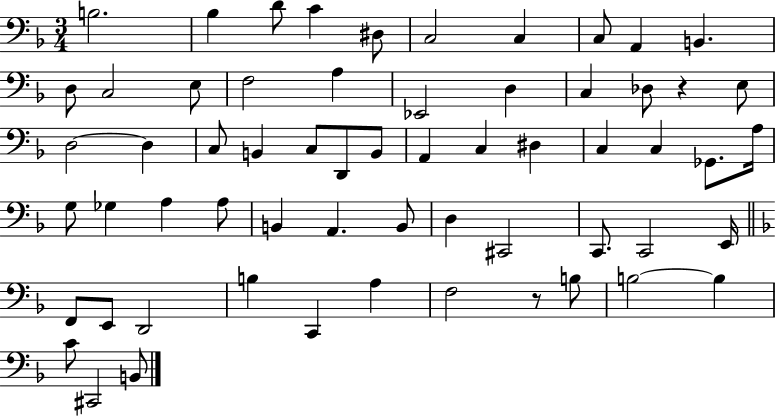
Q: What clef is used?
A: bass